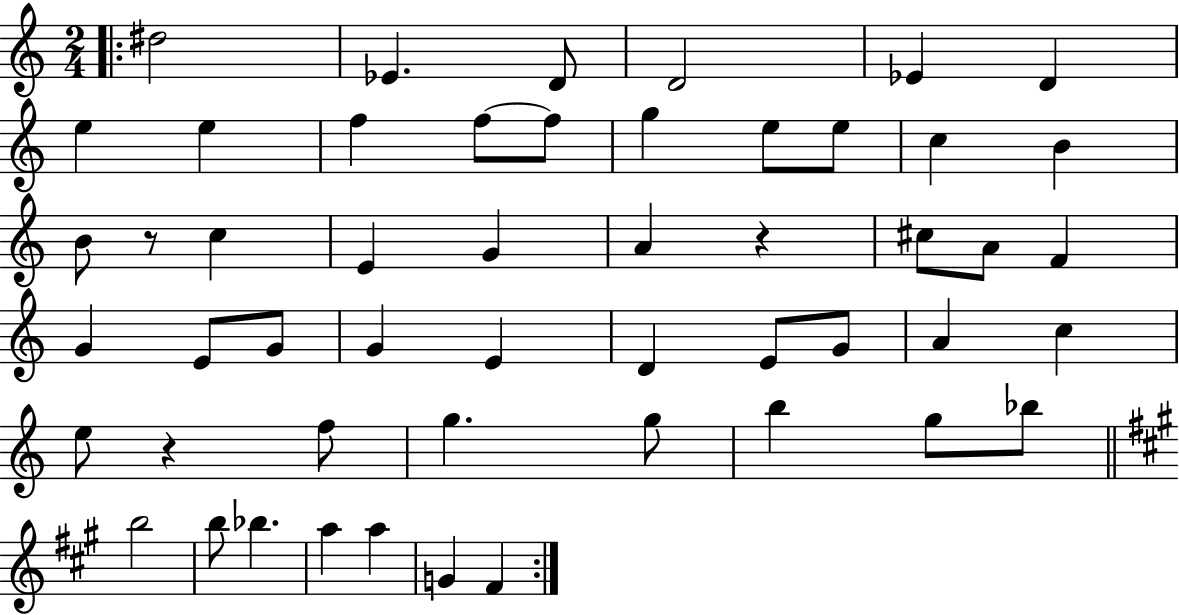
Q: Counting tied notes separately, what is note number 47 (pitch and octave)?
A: G4